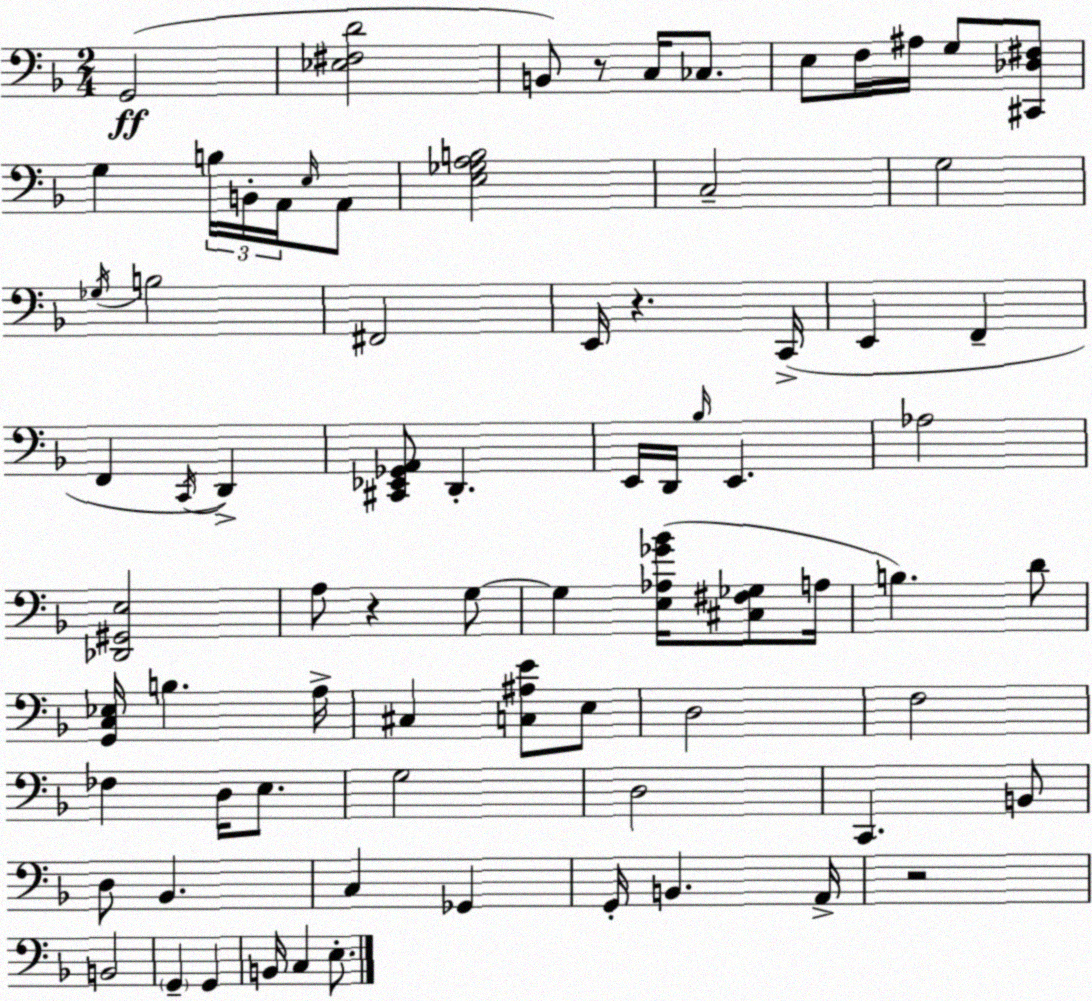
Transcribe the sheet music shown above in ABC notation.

X:1
T:
M:2/4
L:1/8
K:Dm clef=bass
(!ff!G,,4 | [_E,^F,D]4 | =B,,) z C,/2 _C,3/2 | E, F,/2 ^A,/2 G, [^C,,_D,^F,] |
G,2 (3=B,/2 .=B,,/2 A,,/2 {E,/2} A,, | [E,_G,A,=B,]4 | !tenuto!C,4 | G,4 |
{/_G,/2} =B,4 | ^F,,4 | E,,/2 z3 (!accent!C,,/2 | E,,2 !tenuto!F,,2 |
F,,2 {/C,,/2} !accent!D,,2) | [^C,,_E,,_G,,A,,] .D,,3 | E,,/2 D,,/2 {B,/2} E,,3 | _A,4 |
[_D,,^G,,E,]4 | A, z2 G,- | G,2 ([E,_A,_GB]/2 [^C,^F,_G,] =A,/2 | =B,3) D |
[G,,C,_E,]/2 =B,3 !accent!A,/2 | ^C,2 [=C,^A,E] E, | D,4 | F,4 |
_F,2 D,/2 E,3/2 | G,4 | D,4 | C,,3 =B,, |
D, B,,3 | C,2 _G,,2 | .G,,/2 =B,,3 !accent!A,,/2 | z4 |
=B,,4 | !tenuto!G,,2 G,,2 | =B,,/2 C,2 .E,3/2 |]